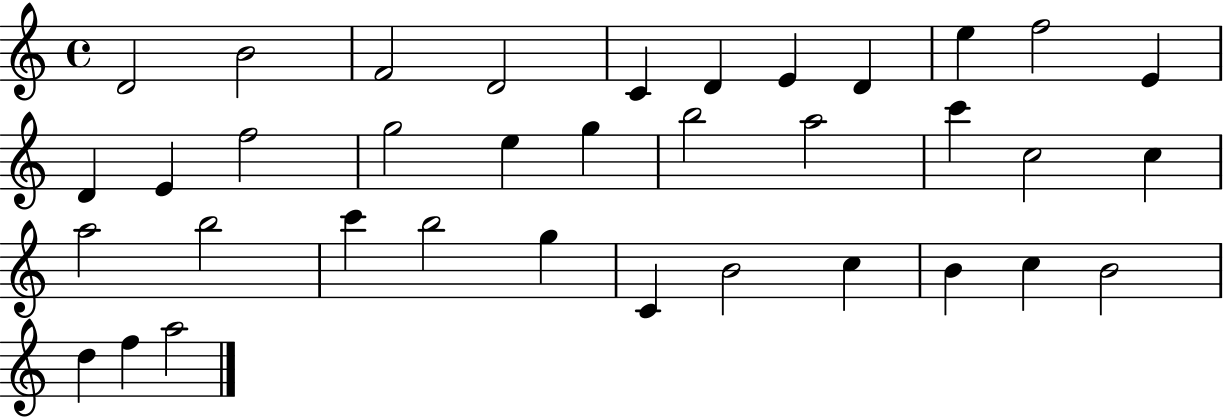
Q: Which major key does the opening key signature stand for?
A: C major